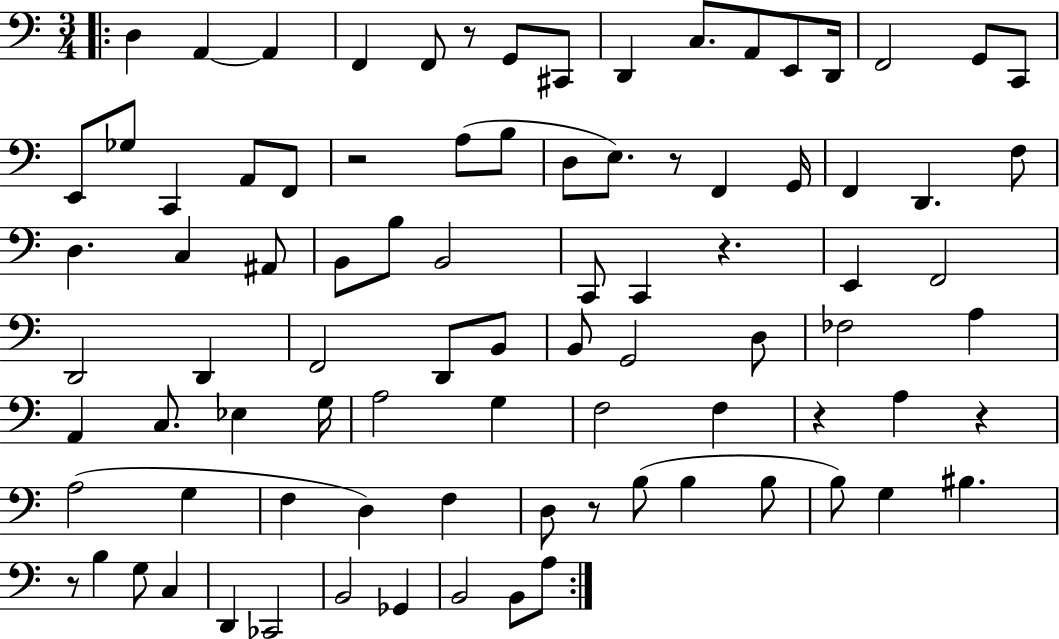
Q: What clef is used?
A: bass